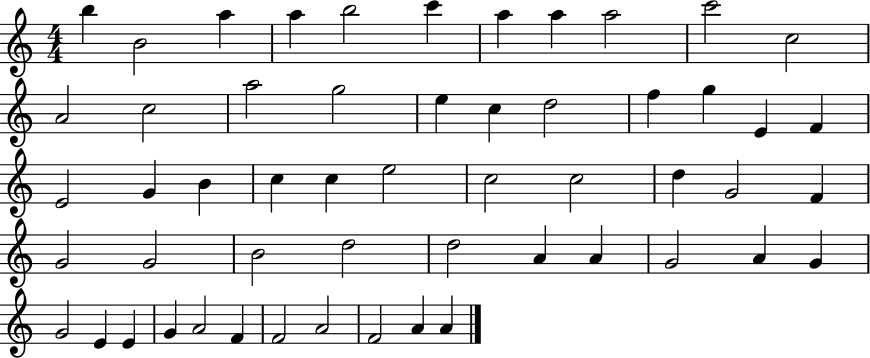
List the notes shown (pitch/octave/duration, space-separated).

B5/q B4/h A5/q A5/q B5/h C6/q A5/q A5/q A5/h C6/h C5/h A4/h C5/h A5/h G5/h E5/q C5/q D5/h F5/q G5/q E4/q F4/q E4/h G4/q B4/q C5/q C5/q E5/h C5/h C5/h D5/q G4/h F4/q G4/h G4/h B4/h D5/h D5/h A4/q A4/q G4/h A4/q G4/q G4/h E4/q E4/q G4/q A4/h F4/q F4/h A4/h F4/h A4/q A4/q